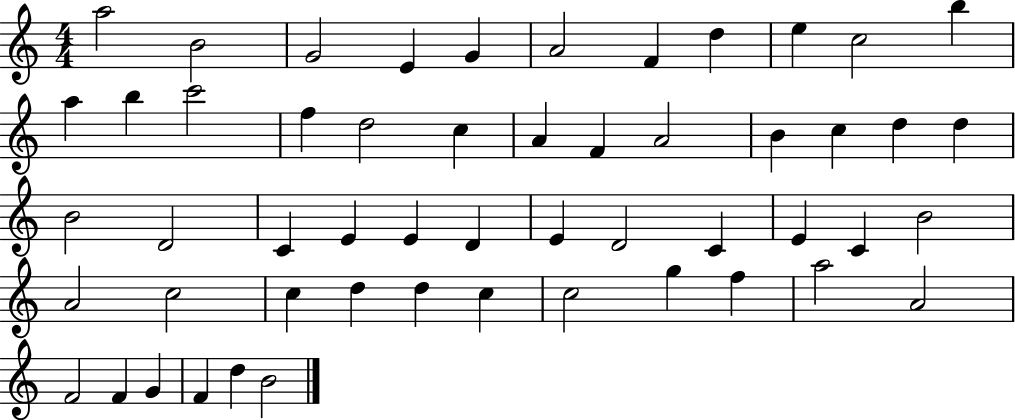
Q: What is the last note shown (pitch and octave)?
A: B4